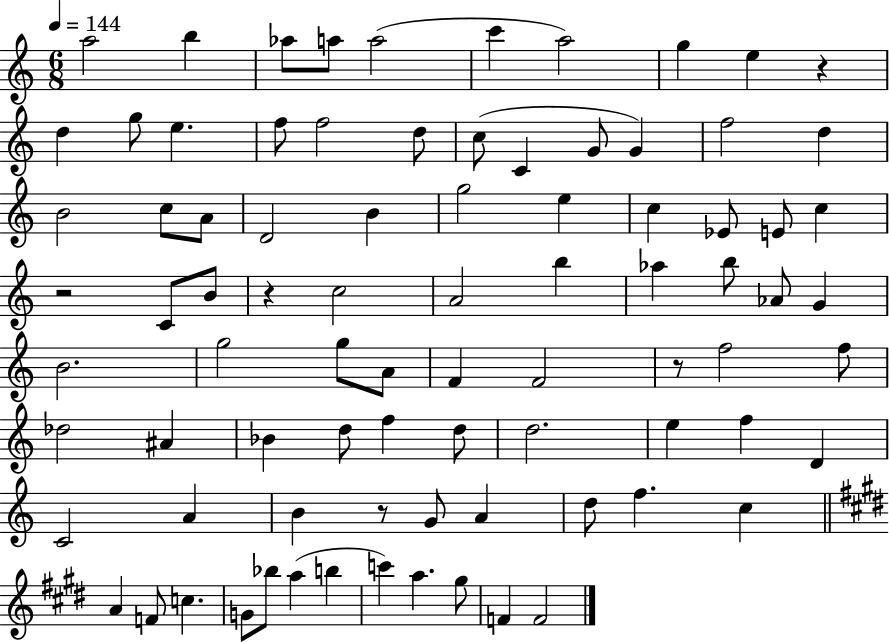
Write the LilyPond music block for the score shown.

{
  \clef treble
  \numericTimeSignature
  \time 6/8
  \key c \major
  \tempo 4 = 144
  a''2 b''4 | aes''8 a''8 a''2( | c'''4 a''2) | g''4 e''4 r4 | \break d''4 g''8 e''4. | f''8 f''2 d''8 | c''8( c'4 g'8 g'4) | f''2 d''4 | \break b'2 c''8 a'8 | d'2 b'4 | g''2 e''4 | c''4 ees'8 e'8 c''4 | \break r2 c'8 b'8 | r4 c''2 | a'2 b''4 | aes''4 b''8 aes'8 g'4 | \break b'2. | g''2 g''8 a'8 | f'4 f'2 | r8 f''2 f''8 | \break des''2 ais'4 | bes'4 d''8 f''4 d''8 | d''2. | e''4 f''4 d'4 | \break c'2 a'4 | b'4 r8 g'8 a'4 | d''8 f''4. c''4 | \bar "||" \break \key e \major a'4 f'8 c''4. | g'8 bes''8 a''4( b''4 | c'''4) a''4. gis''8 | f'4 f'2 | \break \bar "|."
}